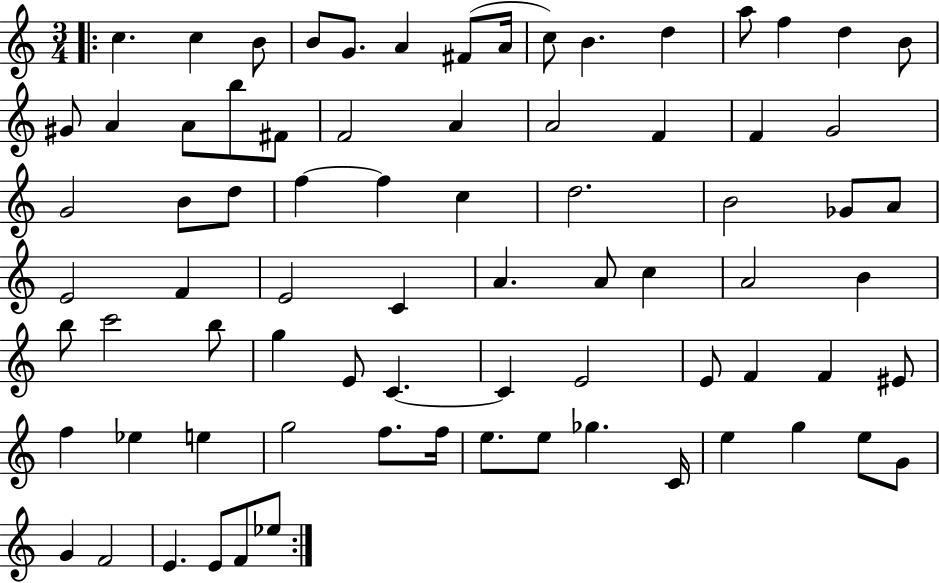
C5/q. C5/q B4/e B4/e G4/e. A4/q F#4/e A4/s C5/e B4/q. D5/q A5/e F5/q D5/q B4/e G#4/e A4/q A4/e B5/e F#4/e F4/h A4/q A4/h F4/q F4/q G4/h G4/h B4/e D5/e F5/q F5/q C5/q D5/h. B4/h Gb4/e A4/e E4/h F4/q E4/h C4/q A4/q. A4/e C5/q A4/h B4/q B5/e C6/h B5/e G5/q E4/e C4/q. C4/q E4/h E4/e F4/q F4/q E#4/e F5/q Eb5/q E5/q G5/h F5/e. F5/s E5/e. E5/e Gb5/q. C4/s E5/q G5/q E5/e G4/e G4/q F4/h E4/q. E4/e F4/e Eb5/e